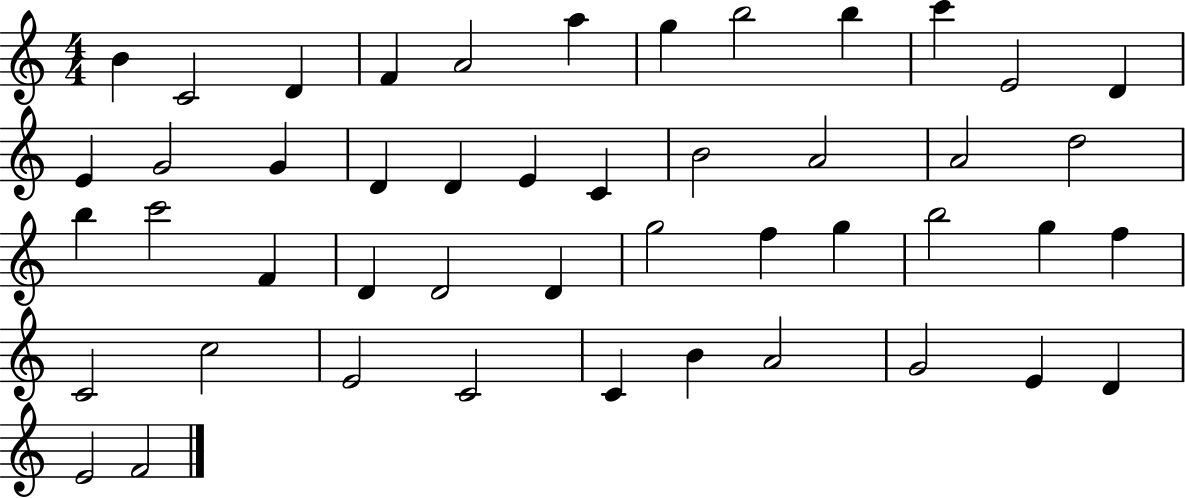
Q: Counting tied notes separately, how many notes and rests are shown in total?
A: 47